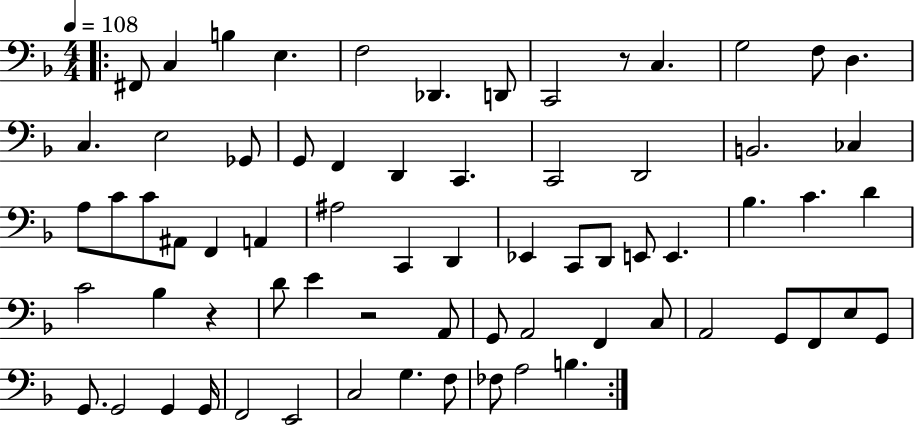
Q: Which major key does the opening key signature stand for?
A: F major